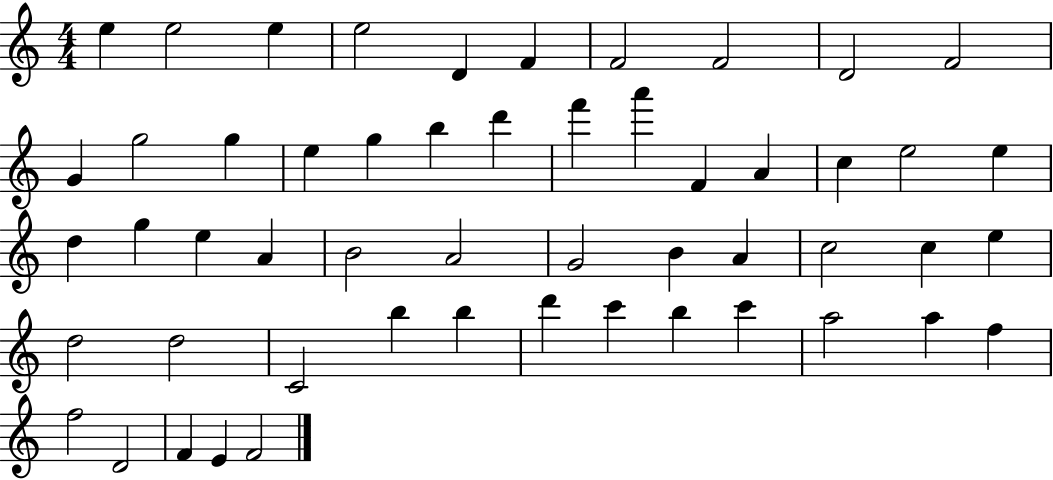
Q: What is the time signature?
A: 4/4